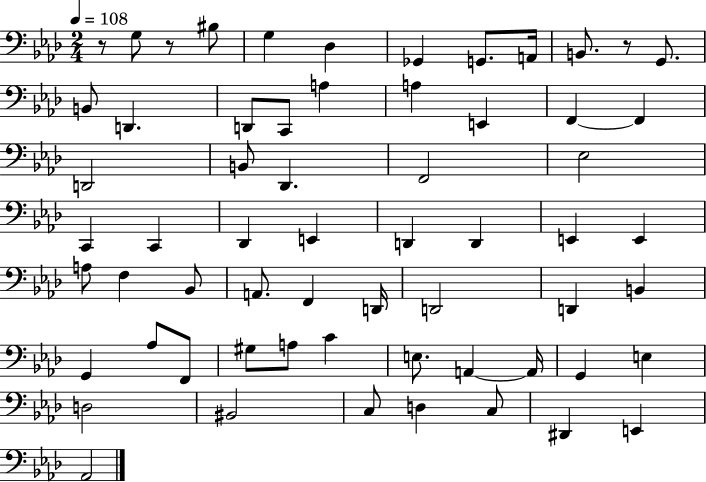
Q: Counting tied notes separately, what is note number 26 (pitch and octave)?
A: Db2